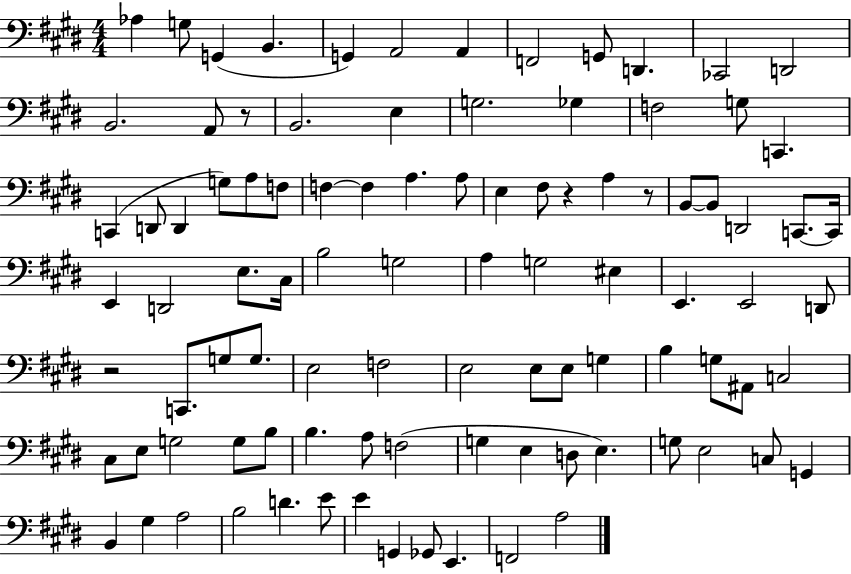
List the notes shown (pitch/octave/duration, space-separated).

Ab3/q G3/e G2/q B2/q. G2/q A2/h A2/q F2/h G2/e D2/q. Cb2/h D2/h B2/h. A2/e R/e B2/h. E3/q G3/h. Gb3/q F3/h G3/e C2/q. C2/q D2/e D2/q G3/e A3/e F3/e F3/q F3/q A3/q. A3/e E3/q F#3/e R/q A3/q R/e B2/e B2/e D2/h C2/e. C2/s E2/q D2/h E3/e. C#3/s B3/h G3/h A3/q G3/h E#3/q E2/q. E2/h D2/e R/h C2/e. G3/e G3/e. E3/h F3/h E3/h E3/e E3/e G3/q B3/q G3/e A#2/e C3/h C#3/e E3/e G3/h G3/e B3/e B3/q. A3/e F3/h G3/q E3/q D3/e E3/q. G3/e E3/h C3/e G2/q B2/q G#3/q A3/h B3/h D4/q. E4/e E4/q G2/q Gb2/e E2/q. F2/h A3/h